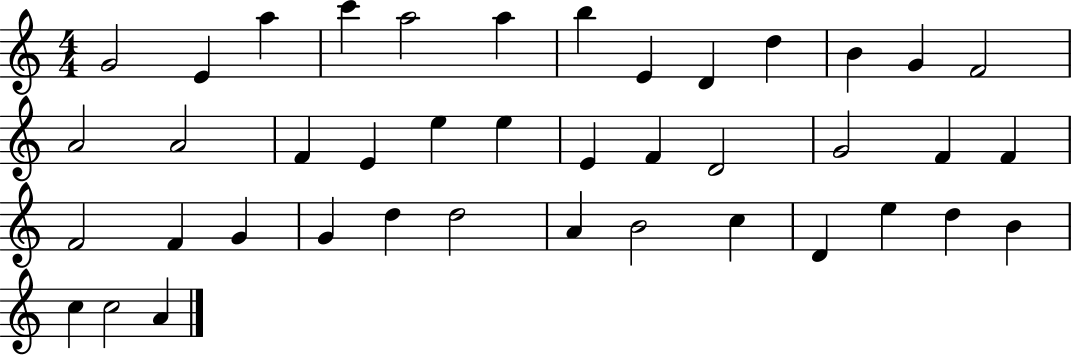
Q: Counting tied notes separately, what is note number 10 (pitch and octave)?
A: D5